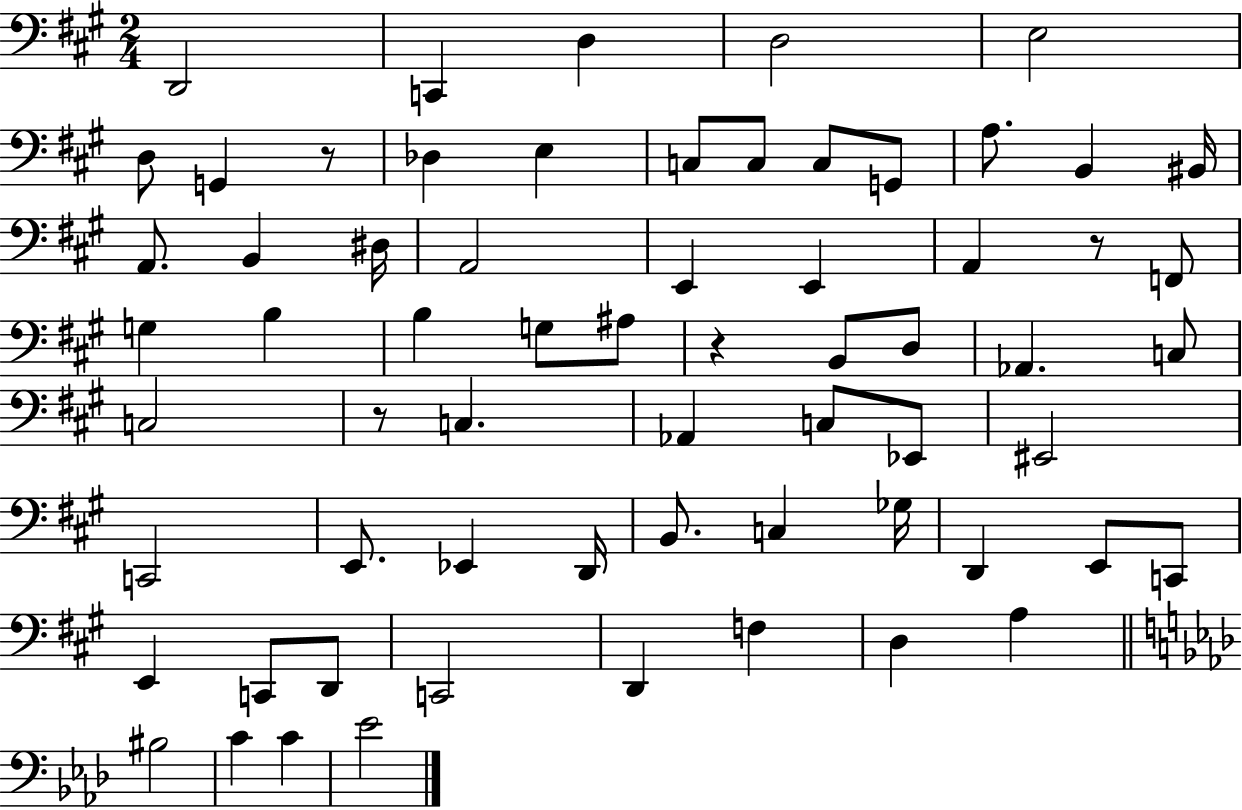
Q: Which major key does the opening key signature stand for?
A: A major